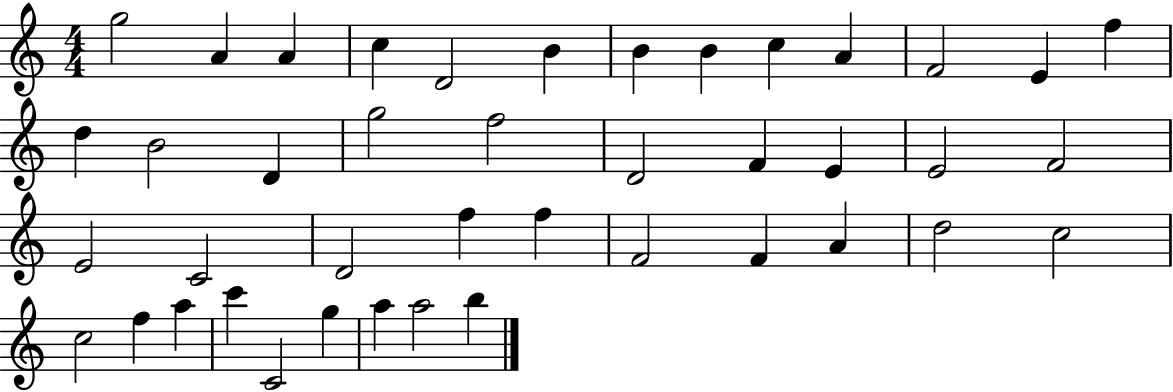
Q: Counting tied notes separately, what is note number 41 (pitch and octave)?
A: A5